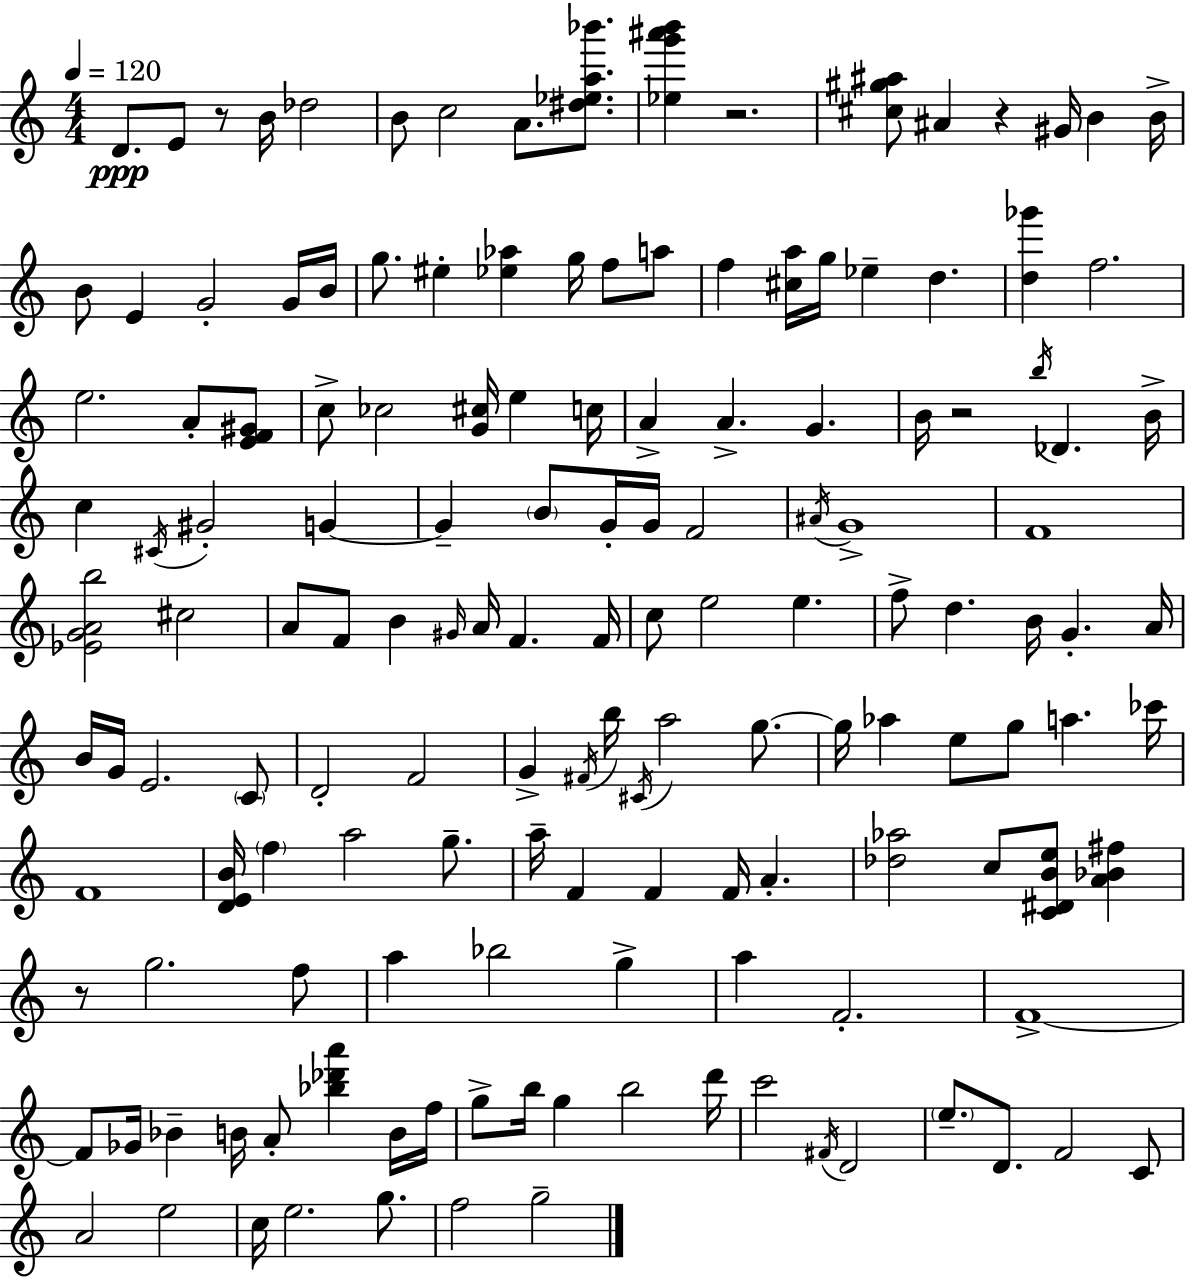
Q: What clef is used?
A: treble